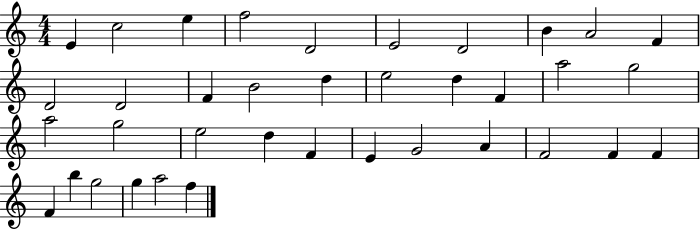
E4/q C5/h E5/q F5/h D4/h E4/h D4/h B4/q A4/h F4/q D4/h D4/h F4/q B4/h D5/q E5/h D5/q F4/q A5/h G5/h A5/h G5/h E5/h D5/q F4/q E4/q G4/h A4/q F4/h F4/q F4/q F4/q B5/q G5/h G5/q A5/h F5/q